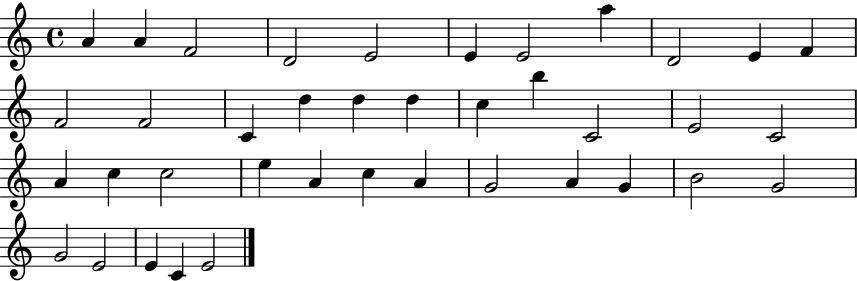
A4/q A4/q F4/h D4/h E4/h E4/q E4/h A5/q D4/h E4/q F4/q F4/h F4/h C4/q D5/q D5/q D5/q C5/q B5/q C4/h E4/h C4/h A4/q C5/q C5/h E5/q A4/q C5/q A4/q G4/h A4/q G4/q B4/h G4/h G4/h E4/h E4/q C4/q E4/h